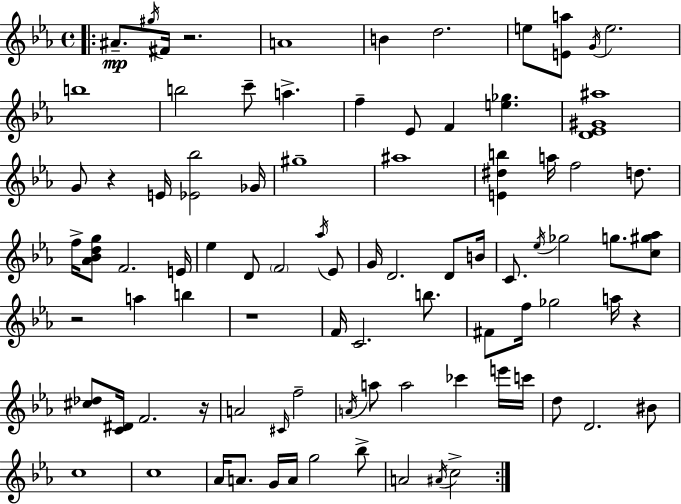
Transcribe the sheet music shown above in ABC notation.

X:1
T:
M:C
L:1/8
K:Eb
|: !mp!!tenuto!^A3/2 {/^g/2} ^F/2 z6 | =A8 | =B2 d6 | =e [=E=a] {/G/2} =e6 |
=b8 | =b4 !tenuto!c' !accent!=a3 | !tenuto!f2 E F2 [=e_g]3 | [DE^G^a]8 |
G z2 =E/2 [_Eb]4 _G/2 | !tenuto!^g8 | ^a8 | [=E^d=b]2 =a/2 f4 =d3/2 |
!accent!f/2 [ABdg] F6 =E/2 | e2 D F4 {/a/2} E | G/2 D6 D =B/2 | C3/2 {/e/2} _g4 =g3/2 [c^ga] |
z4 =a2 =b2 | z8 | F/2 C6 =b3/2 | ^F =f/2 _g4 =a/2 z2 |
[^c_d] [=C^D]/2 F6 z/2 | =A4 {^C/2} !tenuto!f4 | {/=A/2} =a =a4 _c'2 =e'/2 =c'/2 | d D6 ^B |
c8 | c8 | A/2 =A3/2 G/2 =A/2 g4 !accent!b | =A4 {/^A/2} !accent!c4 :|